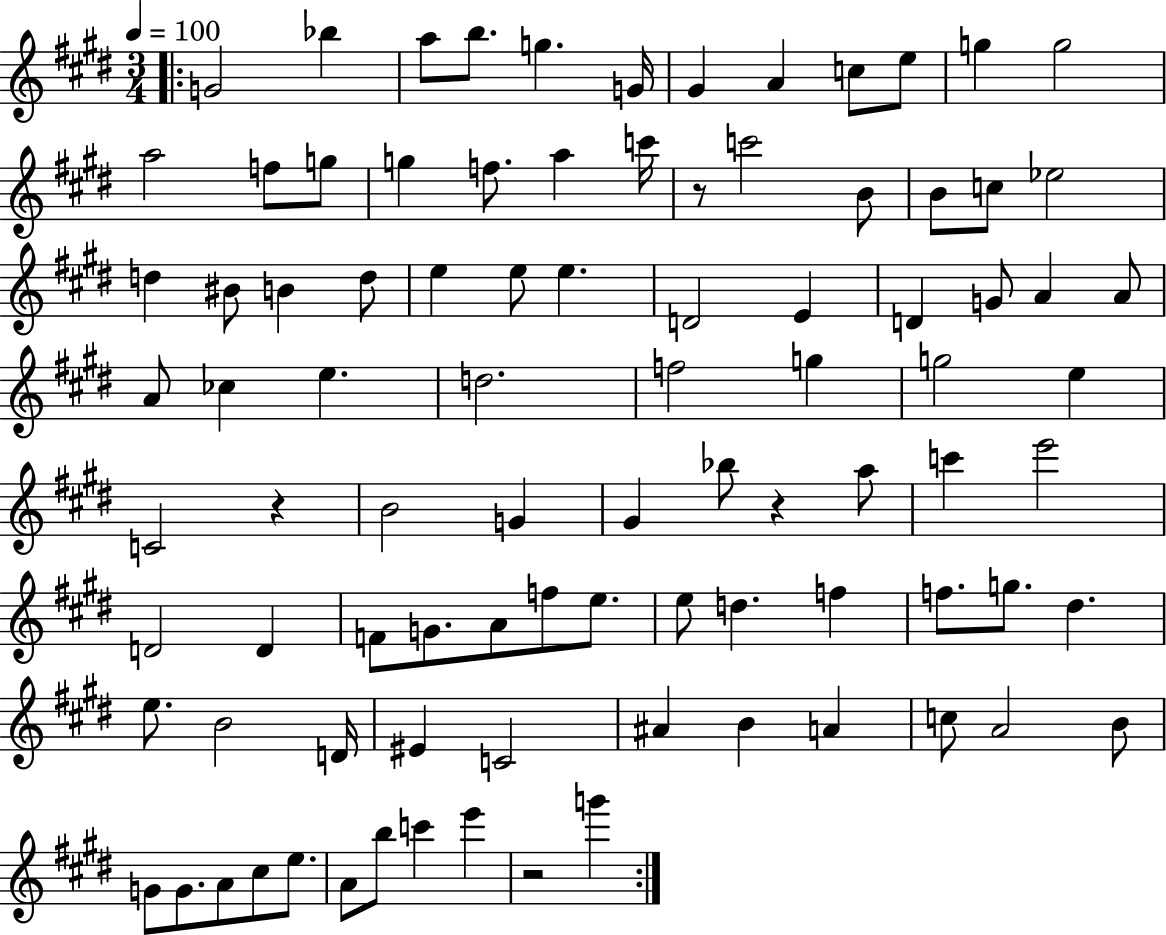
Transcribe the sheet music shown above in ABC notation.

X:1
T:
M:3/4
L:1/8
Q:1/4=100
K:E
|: =G4 _b2 | a b3/2 =g3 =G/2 | G2 A2 =c e | =g2 =g4 |
a4 =f =g | =g2 =f3/2 a2 =c'/2 | z =c'4 B | B =c _e4 |
=d2 ^B =B2 =d | e2 e e3 | =D4 E2 | =D2 =G A2 A |
A _c2 e3 | =d6 | =f4 =g2 | =g4 e2 |
=C4 z2 | B4 =G2 | G2 _b z2 a | =c'2 e'4 |
=D4 =D2 | =F =G3/2 A =f e3/2 | e =d3 =f2 | =f3/2 =g3/2 d3 |
e3/2 B4 =D/2 | ^E2 =C4 | ^A2 B2 =A2 | =c A4 B |
=G =G3/2 A c e3/2 | A b =c'2 e'2 | z4 =g'2 :|